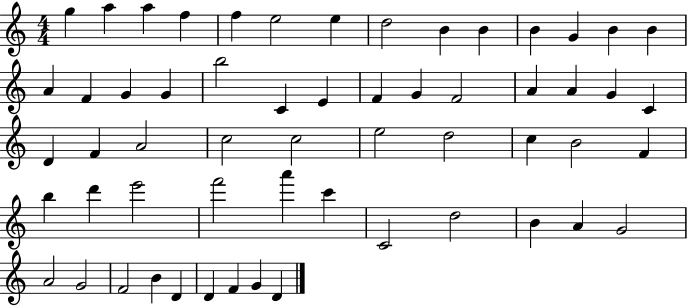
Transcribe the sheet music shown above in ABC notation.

X:1
T:
M:4/4
L:1/8
K:C
g2 a2 a2 f2 | f2 e4 e2 | d4 B2 B2 | B2 G2 B2 B2 |
A2 F2 G2 G2 | b4 C2 E2 | F2 G2 F4 | A2 A2 G2 C2 |
D2 F2 A4 | c4 c4 | e4 d4 | c2 B4 F2 |
b2 d'2 e'4 | f'4 a'2 c'2 | C4 d4 | B2 A2 G4 |
A4 G4 | F4 B2 D2 | D2 F2 G2 D2 |]